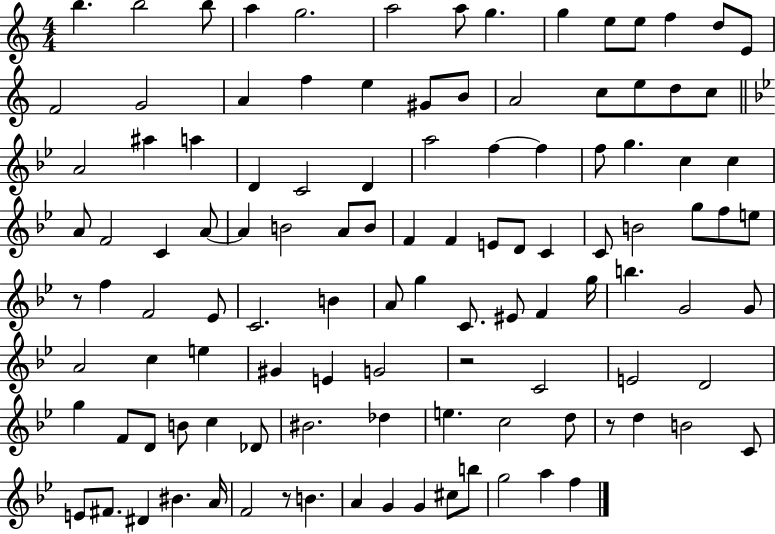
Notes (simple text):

B5/q. B5/h B5/e A5/q G5/h. A5/h A5/e G5/q. G5/q E5/e E5/e F5/q D5/e E4/e F4/h G4/h A4/q F5/q E5/q G#4/e B4/e A4/h C5/e E5/e D5/e C5/e A4/h A#5/q A5/q D4/q C4/h D4/q A5/h F5/q F5/q F5/e G5/q. C5/q C5/q A4/e F4/h C4/q A4/e A4/q B4/h A4/e B4/e F4/q F4/q E4/e D4/e C4/q C4/e B4/h G5/e F5/e E5/e R/e F5/q F4/h Eb4/e C4/h. B4/q A4/e G5/q C4/e. E#4/e F4/q G5/s B5/q. G4/h G4/e A4/h C5/q E5/q G#4/q E4/q G4/h R/h C4/h E4/h D4/h G5/q F4/e D4/e B4/e C5/q Db4/e B#4/h. Db5/q E5/q. C5/h D5/e R/e D5/q B4/h C4/e E4/e F#4/e. D#4/q B#4/q. A4/s F4/h R/e B4/q. A4/q G4/q G4/q C#5/e B5/e G5/h A5/q F5/q